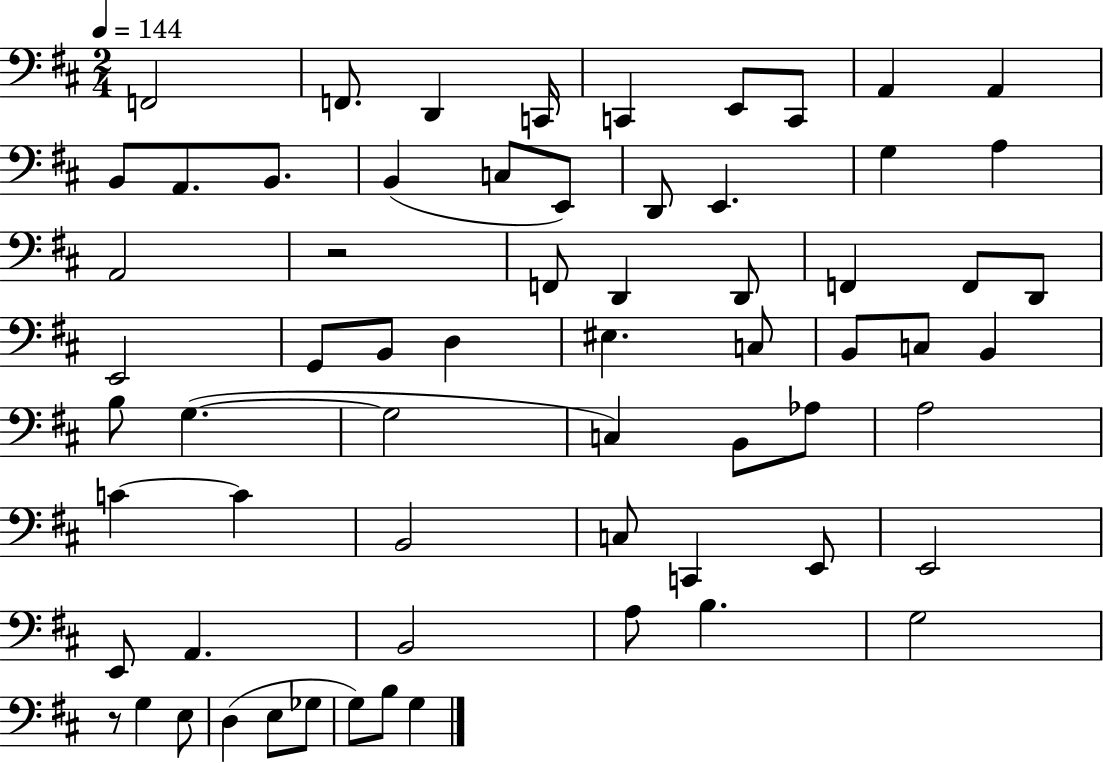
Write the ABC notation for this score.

X:1
T:
M:2/4
L:1/8
Q:1/4=144
K:D clef=bass
=F,,4 | =F,,3/2 D,,2 =C,,/2 | =C,,2 E,, =C,, | A,,2 A,,2 |
B,, A,,3/2 B,,3/2 | (B,,2 =C, E,,) | D,, E,,3 | G,2 A,2 |
A,,4 | z4 | =F,, D,,2 D,, | =F,,2 =F,, D,, |
E,,4 | G,, B,, D,2 | ^E,3 =C, | B,, =C, B,,2 |
B, (G,3- | G,4 | =C,2) B,, _A, | A,4 |
=C2- =C2 | B,,4 | =C, =C,,2 E,, | E,,4 |
E,, A,,3 | B,,4 | A, B,3 | G,4 |
z G,2 E, | (D,2 E, _G, | G,) B, G,2 |]